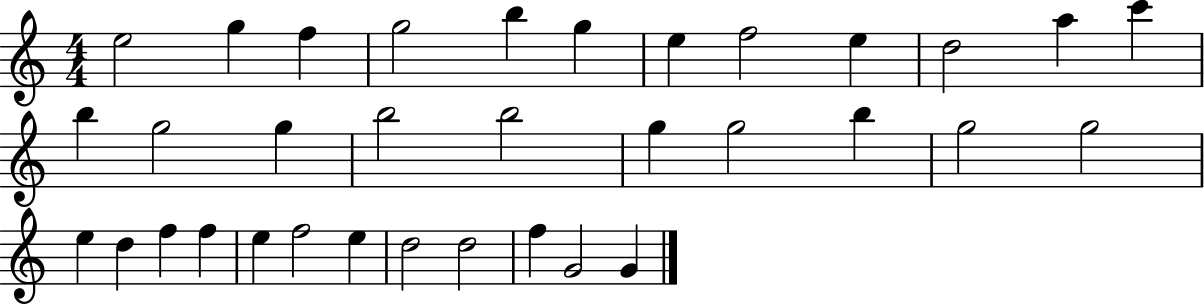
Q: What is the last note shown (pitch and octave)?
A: G4